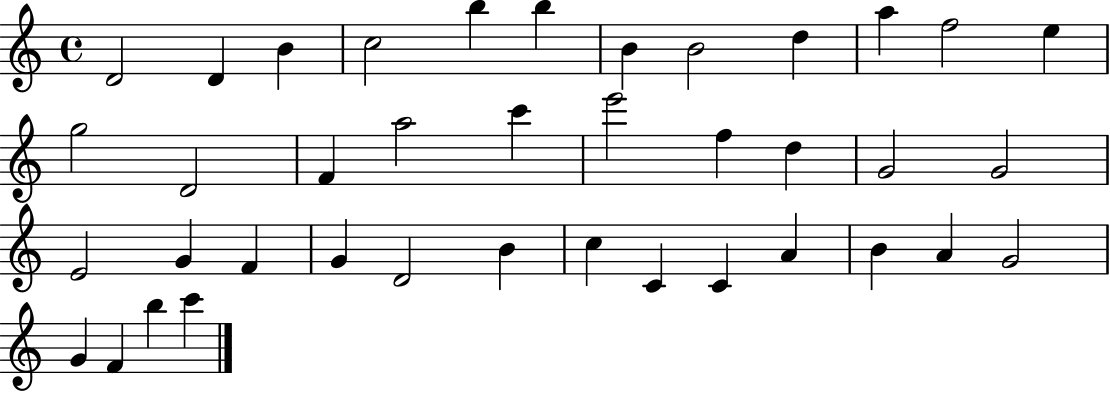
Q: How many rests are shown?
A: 0